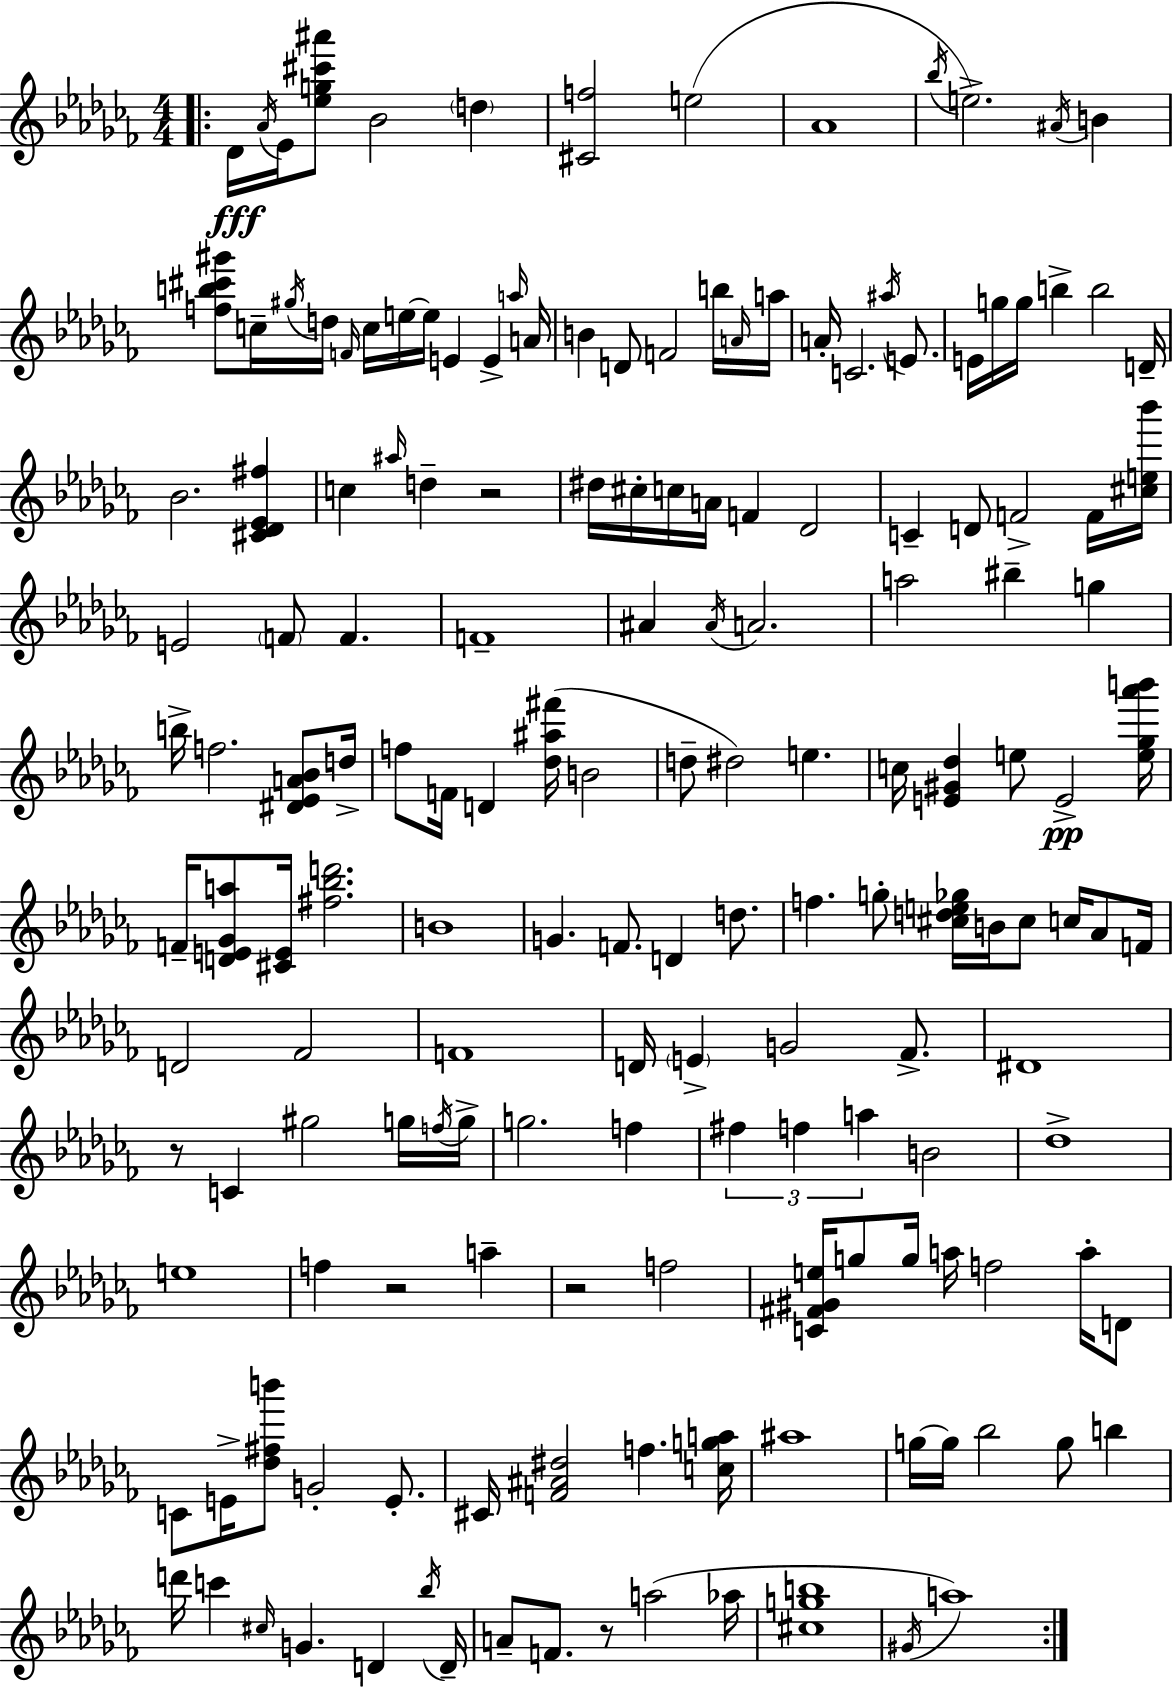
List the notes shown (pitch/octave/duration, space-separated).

Db4/s {Ab4/s} Eb4/s [Eb5,G5,C#6,A#6]/e Bb4/h D5/q [C#4,F5]/h E5/h Ab4/w {Bb5/s} E5/h. {A#4/s} B4/q [F5,B5,C#6,G#6]/e C5/s {G#5/s} D5/s {F4/s} C5/s E5/s E5/s E4/q E4/q {A5/s} A4/s B4/q D4/e F4/h B5/s {A4/s} A5/s A4/s C4/h. {A#5/s} E4/e. E4/s G5/s G5/s B5/q B5/h D4/s Bb4/h. [C#4,Db4,Eb4,F#5]/q C5/q {A#5/s} D5/q R/h D#5/s C#5/s C5/s A4/s F4/q Db4/h C4/q D4/e F4/h F4/s [C#5,E5,Bb6]/s E4/h F4/e F4/q. F4/w A#4/q {A#4/s} A4/h. A5/h B#5/q G5/q B5/s F5/h. [D#4,Eb4,A4,Bb4]/e D5/s F5/e F4/s D4/q [Db5,A#5,F#6]/s B4/h D5/e D#5/h E5/q. C5/s [E4,G#4,Db5]/q E5/e E4/h [E5,Gb5,Ab6,B6]/s F4/s [D4,E4,Gb4,A5]/e [C#4,E4]/s [F#5,Bb5,D6]/h. B4/w G4/q. F4/e. D4/q D5/e. F5/q. G5/e [C#5,D5,E5,Gb5]/s B4/s C#5/e C5/s Ab4/e F4/s D4/h Fb4/h F4/w D4/s E4/q G4/h Fb4/e. D#4/w R/e C4/q G#5/h G5/s {F5/s} G5/s G5/h. F5/q 3(F#5/q F5/q A5/q) B4/h Db5/w E5/w F5/q R/h A5/q R/h F5/h [C4,F#4,G#4,E5]/s G5/e G5/s A5/s F5/h A5/s D4/e C4/e E4/s [Db5,F#5,B6]/e G4/h E4/e. C#4/s [F4,A#4,D#5]/h F5/q. [C5,G5,A5]/s A#5/w G5/s G5/s Bb5/h G5/e B5/q D6/s C6/q {C#5/s} G4/q. D4/q {Bb5/s} D4/s A4/e F4/e. R/e A5/h Ab5/s [C#5,G5,B5]/w {G#4/s} A5/w